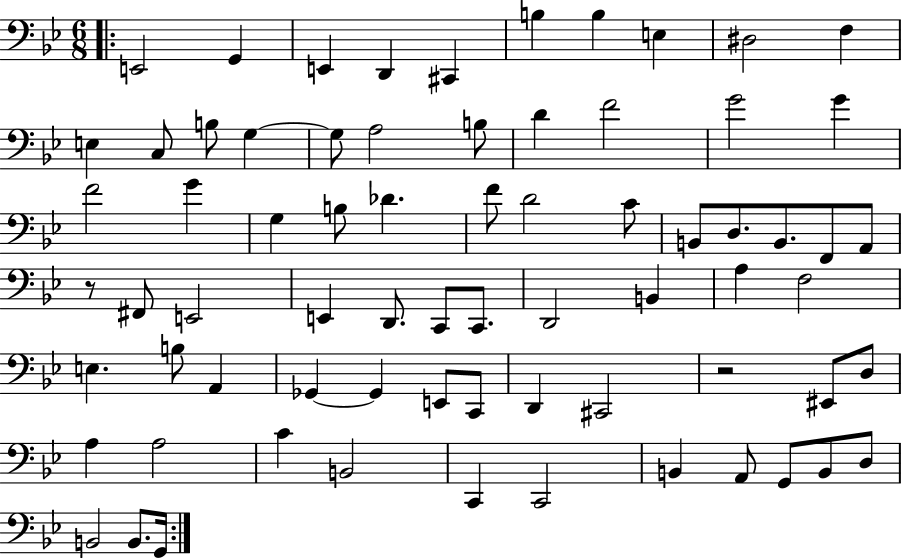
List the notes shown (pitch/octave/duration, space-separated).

E2/h G2/q E2/q D2/q C#2/q B3/q B3/q E3/q D#3/h F3/q E3/q C3/e B3/e G3/q G3/e A3/h B3/e D4/q F4/h G4/h G4/q F4/h G4/q G3/q B3/e Db4/q. F4/e D4/h C4/e B2/e D3/e. B2/e. F2/e A2/e R/e F#2/e E2/h E2/q D2/e. C2/e C2/e. D2/h B2/q A3/q F3/h E3/q. B3/e A2/q Gb2/q Gb2/q E2/e C2/e D2/q C#2/h R/h E#2/e D3/e A3/q A3/h C4/q B2/h C2/q C2/h B2/q A2/e G2/e B2/e D3/e B2/h B2/e. G2/s